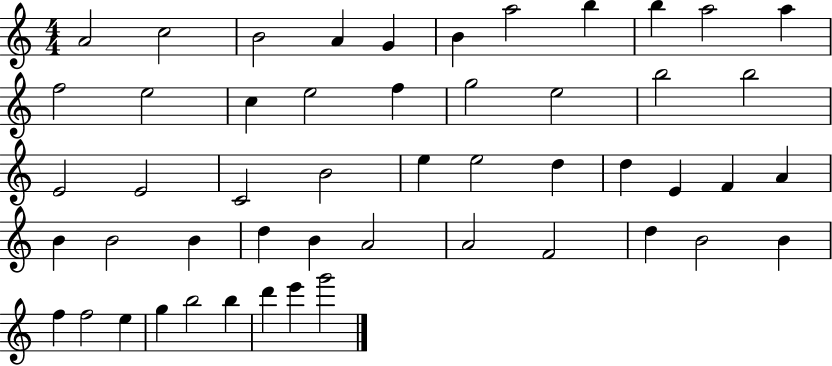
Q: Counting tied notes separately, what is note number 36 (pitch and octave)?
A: B4